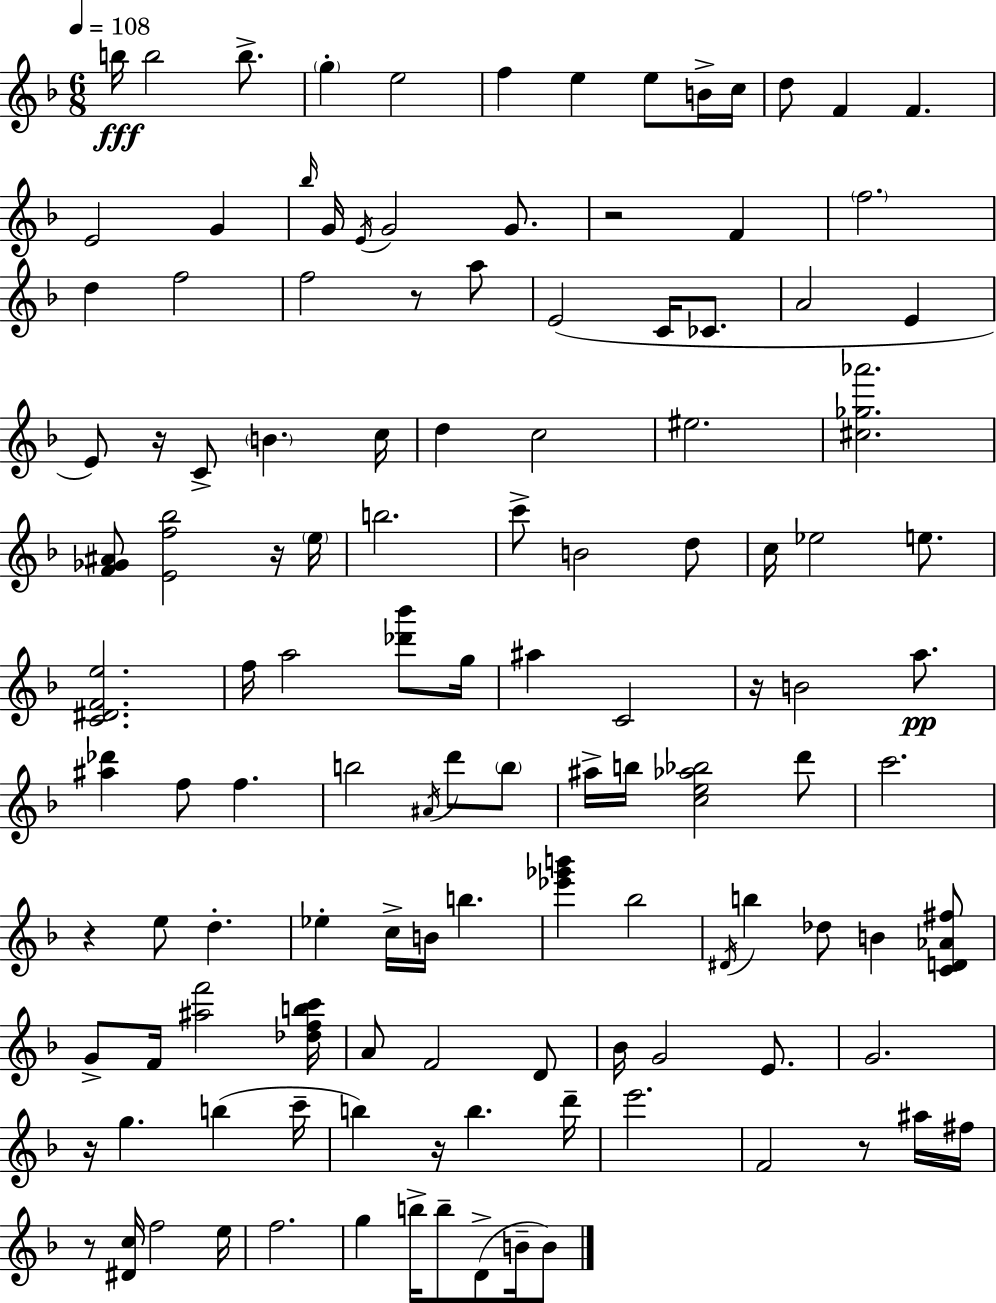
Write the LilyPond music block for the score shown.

{
  \clef treble
  \numericTimeSignature
  \time 6/8
  \key f \major
  \tempo 4 = 108
  b''16\fff b''2 b''8.-> | \parenthesize g''4-. e''2 | f''4 e''4 e''8 b'16-> c''16 | d''8 f'4 f'4. | \break e'2 g'4 | \grace { bes''16 } g'16 \acciaccatura { e'16 } g'2 g'8. | r2 f'4 | \parenthesize f''2. | \break d''4 f''2 | f''2 r8 a''8 | e'2( c'16 ces'8. | a'2 e'4 | \break e'8) r16 c'8-> \parenthesize b'4. c''16 | d''4 c''2 | eis''2. | <cis'' ges'' aes'''>2. | \break <f' ges' ais'>8 <e' f'' bes''>2 r16 \parenthesize e''16 | b''2. | c'''8-> b'2 d''8 | c''16 ees''2 e''8. | \break <c' dis' f' e''>2. | f''16 a''2 <des''' bes'''>8 g''16 | ais''4 c'2 | r16 b'2 a''8.\pp | \break <ais'' des'''>4 f''8 f''4. | b''2 \acciaccatura { ais'16 } d'''8 \parenthesize b''8 | ais''16-> b''16 <c'' e'' aes'' bes''>2 d'''8 | c'''2. | \break r4 e''8 d''4.-. | ees''4-. c''16-> b'16 b''4. | <ees''' ges''' b'''>4 bes''2 | \acciaccatura { dis'16 } b''4 des''8 b'4 <c' d' aes' fis''>8 | \break g'8-> f'16 <ais'' f'''>2 <des'' f'' b'' c'''>16 | a'8 f'2 d'8 | bes'16 g'2 e'8. | g'2. | \break r16 g''4. b''4( c'''16-- | b''4) r16 b''4. d'''16-- | e'''2. | f'2 r8 ais''16 fis''16 | \break r8 <dis' c''>16 f''2 e''16 | f''2. | g''4 b''16-> b''8-- d'8->( b'16-- b'8) | \bar "|."
}